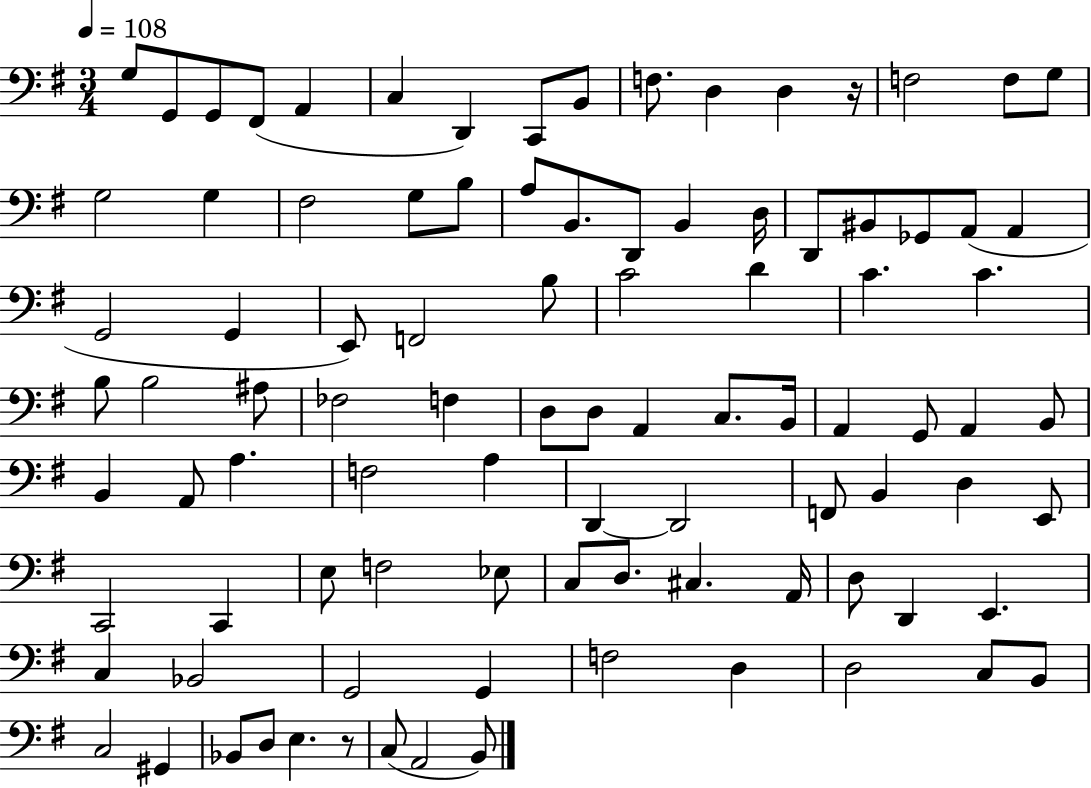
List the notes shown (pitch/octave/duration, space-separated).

G3/e G2/e G2/e F#2/e A2/q C3/q D2/q C2/e B2/e F3/e. D3/q D3/q R/s F3/h F3/e G3/e G3/h G3/q F#3/h G3/e B3/e A3/e B2/e. D2/e B2/q D3/s D2/e B#2/e Gb2/e A2/e A2/q G2/h G2/q E2/e F2/h B3/e C4/h D4/q C4/q. C4/q. B3/e B3/h A#3/e Fb3/h F3/q D3/e D3/e A2/q C3/e. B2/s A2/q G2/e A2/q B2/e B2/q A2/e A3/q. F3/h A3/q D2/q D2/h F2/e B2/q D3/q E2/e C2/h C2/q E3/e F3/h Eb3/e C3/e D3/e. C#3/q. A2/s D3/e D2/q E2/q. C3/q Bb2/h G2/h G2/q F3/h D3/q D3/h C3/e B2/e C3/h G#2/q Bb2/e D3/e E3/q. R/e C3/e A2/h B2/e